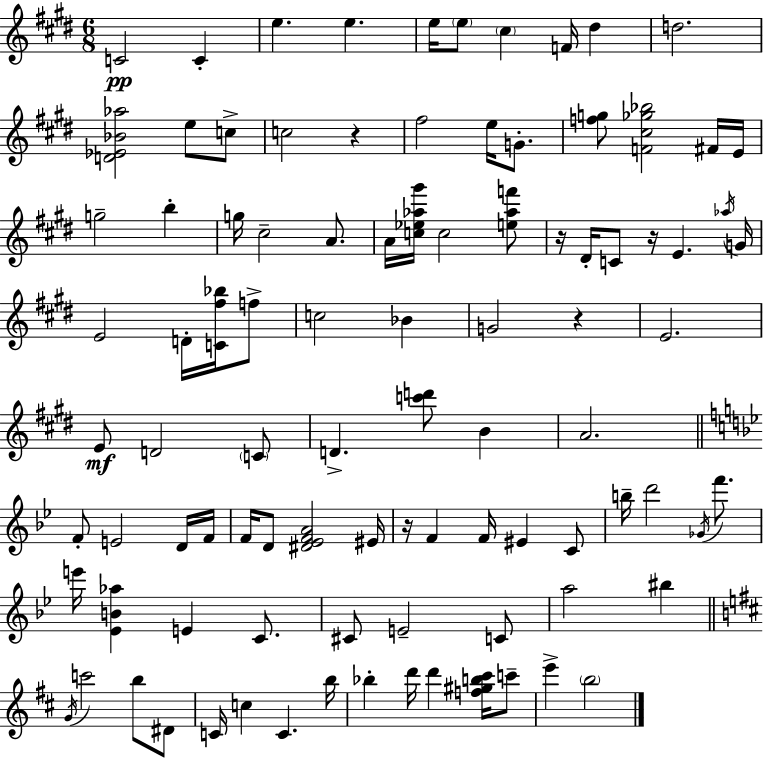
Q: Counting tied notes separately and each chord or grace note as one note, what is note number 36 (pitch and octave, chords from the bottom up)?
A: E4